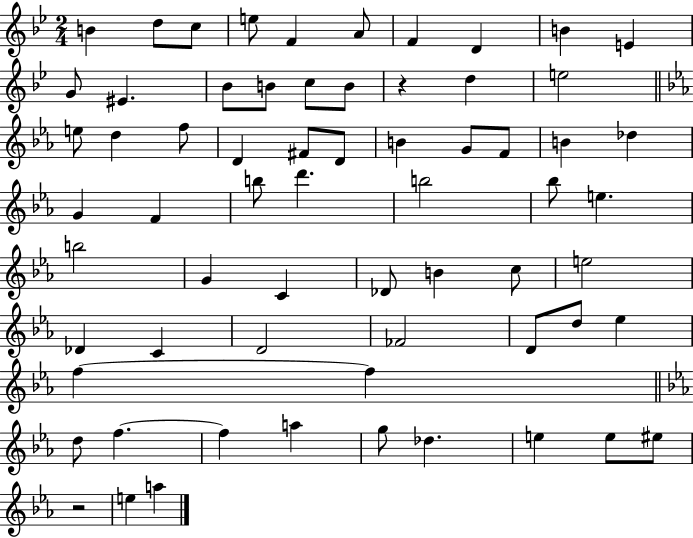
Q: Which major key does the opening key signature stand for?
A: Bb major